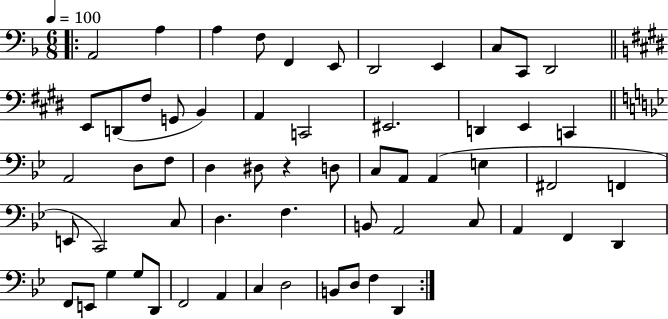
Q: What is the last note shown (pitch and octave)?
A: D2